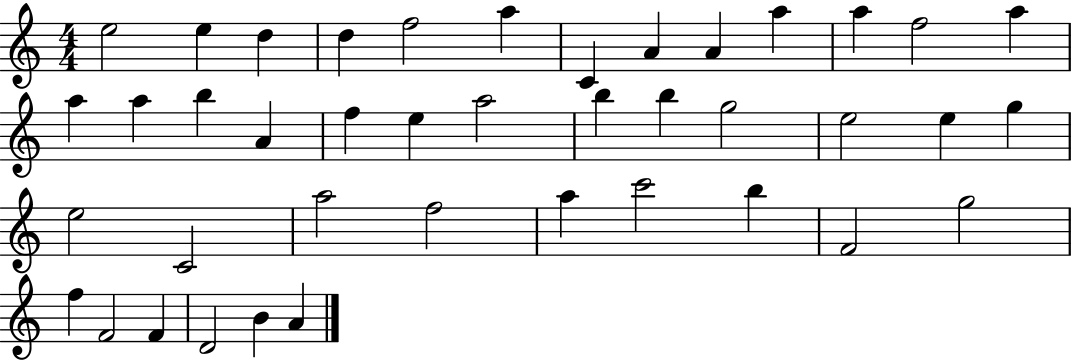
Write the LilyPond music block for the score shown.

{
  \clef treble
  \numericTimeSignature
  \time 4/4
  \key c \major
  e''2 e''4 d''4 | d''4 f''2 a''4 | c'4 a'4 a'4 a''4 | a''4 f''2 a''4 | \break a''4 a''4 b''4 a'4 | f''4 e''4 a''2 | b''4 b''4 g''2 | e''2 e''4 g''4 | \break e''2 c'2 | a''2 f''2 | a''4 c'''2 b''4 | f'2 g''2 | \break f''4 f'2 f'4 | d'2 b'4 a'4 | \bar "|."
}